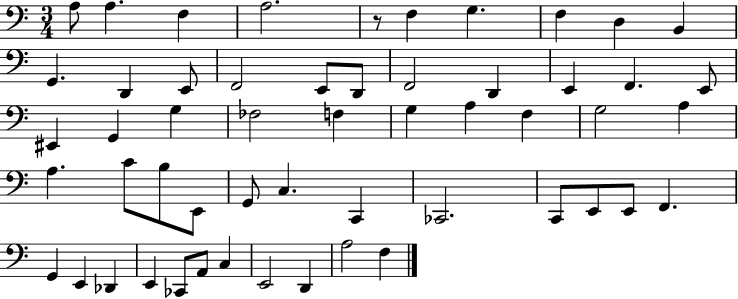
{
  \clef bass
  \numericTimeSignature
  \time 3/4
  \key c \major
  a8 a4. f4 | a2. | r8 f4 g4. | f4 d4 b,4 | \break g,4. d,4 e,8 | f,2 e,8 d,8 | f,2 d,4 | e,4 f,4. e,8 | \break eis,4 g,4 g4 | fes2 f4 | g4 a4 f4 | g2 a4 | \break a4. c'8 b8 e,8 | g,8 c4. c,4 | ces,2. | c,8 e,8 e,8 f,4. | \break g,4 e,4 des,4 | e,4 ces,8 a,8 c4 | e,2 d,4 | a2 f4 | \break \bar "|."
}